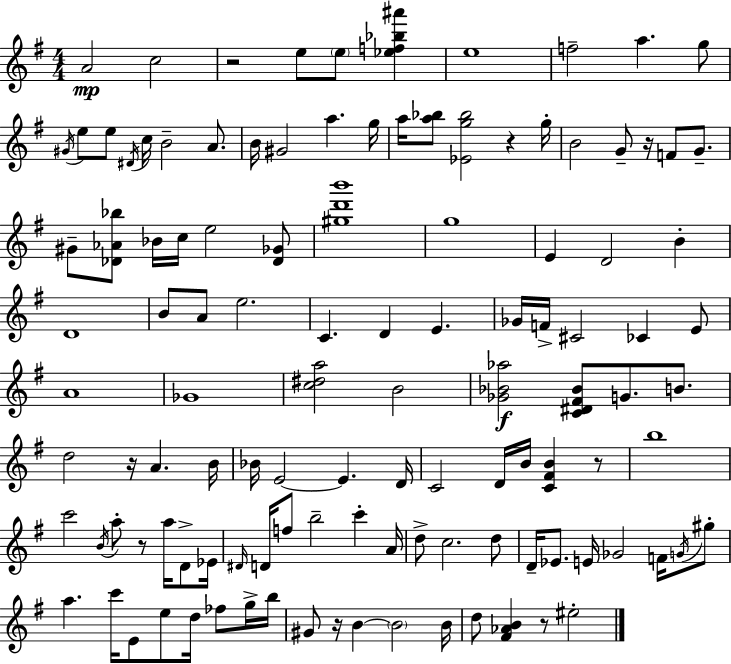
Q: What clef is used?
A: treble